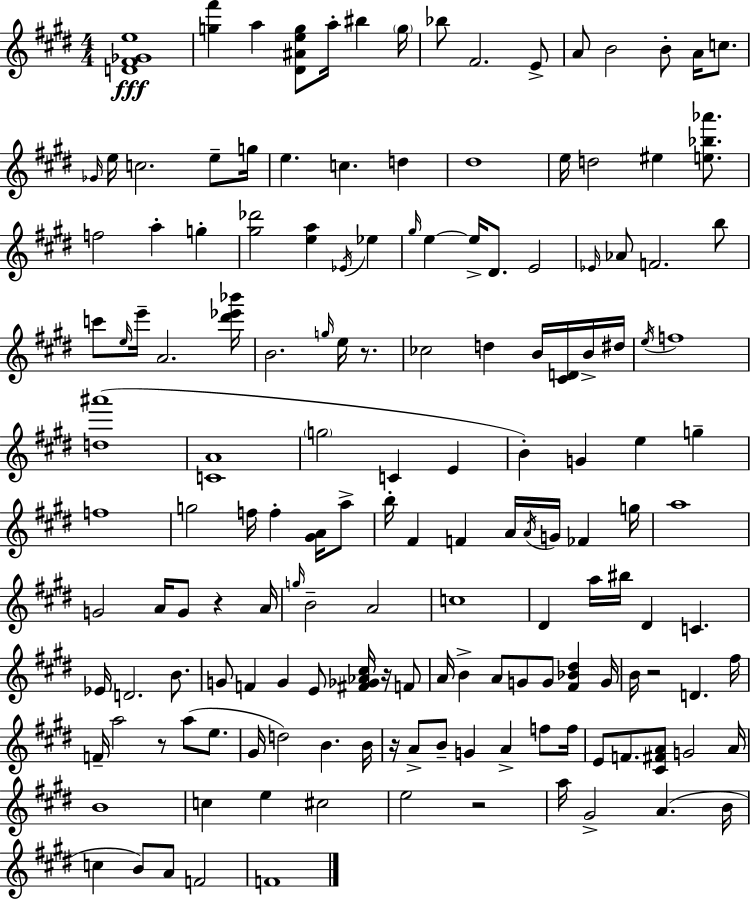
{
  \clef treble
  \numericTimeSignature
  \time 4/4
  \key e \major
  <d' fis' ges' e''>1\fff | <g'' fis'''>4 a''4 <dis' ais' e'' g''>8 a''16-. bis''4 \parenthesize g''16 | bes''8 fis'2. e'8-> | a'8 b'2 b'8-. a'16 c''8. | \break \grace { ges'16 } e''16 c''2. e''8-- g''16 | e''4. c''4. d''4 | dis''1 | e''16 d''2 eis''4 <e'' bes'' aes'''>8. | \break f''2 a''4-. g''4-. | <gis'' des'''>2 <e'' a''>4 \acciaccatura { ees'16 } ees''4 | \grace { gis''16 } e''4~ e''16-> dis'8. e'2 | \grace { ees'16 } aes'8 f'2. b''8 | \break c'''8 \grace { e''16 } e'''16-- a'2. <dis''' ees''' bes'''>16 | b'2. \grace { g''16 } e''16 r8. | ces''2 d''4 b'16 <cis' d'>16 b'16-> dis''16 | \acciaccatura { e''16 } f''1 | \break <d'' ais'''>1( | <c' a'>1 | \parenthesize g''2 c'4 e'4 | b'4-.) g'4 e''4 g''4-- | \break f''1 | g''2 f''16 f''4-. <gis' a'>16 a''8-> | b''16-. fis'4 f'4 a'16 \acciaccatura { a'16 } g'16 fes'4 g''16 | a''1 | \break g'2 a'16 g'8 r4 a'16 | \grace { g''16 } b'2-- a'2 | c''1 | dis'4 a''16 bis''16 dis'4 c'4. | \break ees'16 d'2. b'8. | g'8 f'4 g'4 e'8 <fis' ges' aes' cis''>16 r16 f'8 | a'16 b'4-> a'8 g'8 g'8 <fis' bes' dis''>4 g'16 | b'16 r2 d'4. fis''16 | \break f'16-- a''2 r8 a''8( e''8. | gis'16 d''2) b'4. b'16 | r16 a'8-> b'8-- g'4 a'4-> f''8 f''16 | e'8 f'8. <cis' fis' a'>8 g'2 a'16 | \break b'1 | c''4 e''4 cis''2 | e''2 r2 | a''16 gis'2-> a'4.( b'16 | \break c''4 b'8) a'8 f'2 | f'1 | \bar "|."
}